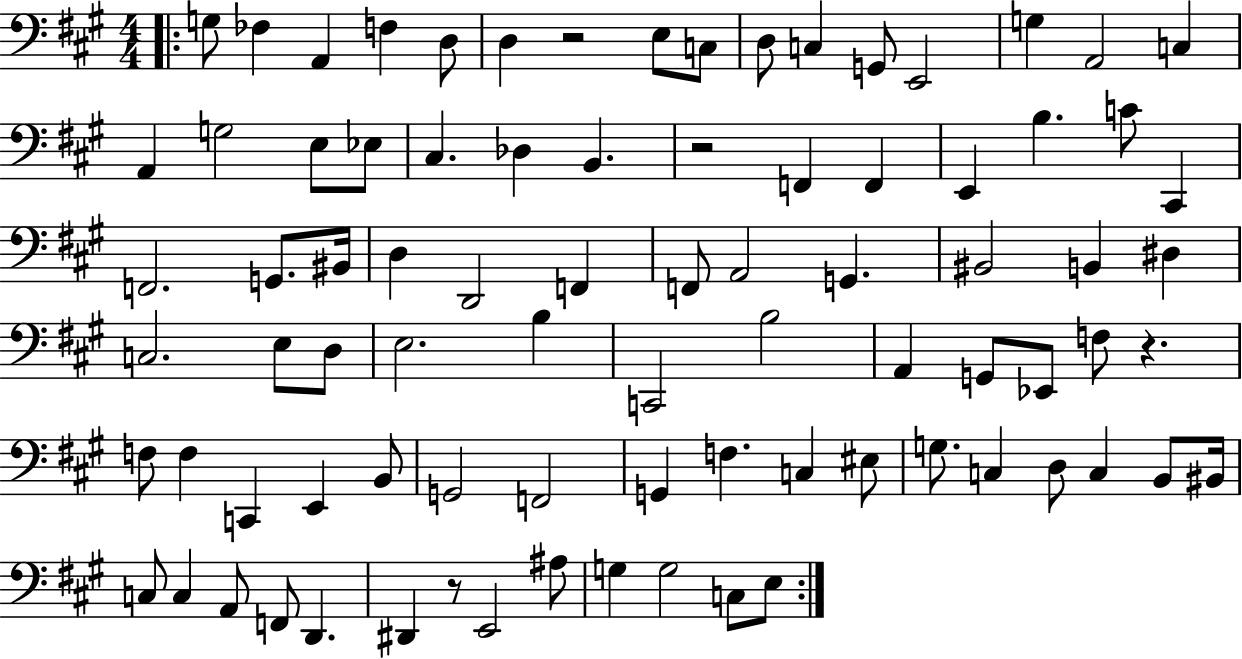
G3/e Fb3/q A2/q F3/q D3/e D3/q R/h E3/e C3/e D3/e C3/q G2/e E2/h G3/q A2/h C3/q A2/q G3/h E3/e Eb3/e C#3/q. Db3/q B2/q. R/h F2/q F2/q E2/q B3/q. C4/e C#2/q F2/h. G2/e. B#2/s D3/q D2/h F2/q F2/e A2/h G2/q. B#2/h B2/q D#3/q C3/h. E3/e D3/e E3/h. B3/q C2/h B3/h A2/q G2/e Eb2/e F3/e R/q. F3/e F3/q C2/q E2/q B2/e G2/h F2/h G2/q F3/q. C3/q E#3/e G3/e. C3/q D3/e C3/q B2/e B#2/s C3/e C3/q A2/e F2/e D2/q. D#2/q R/e E2/h A#3/e G3/q G3/h C3/e E3/e